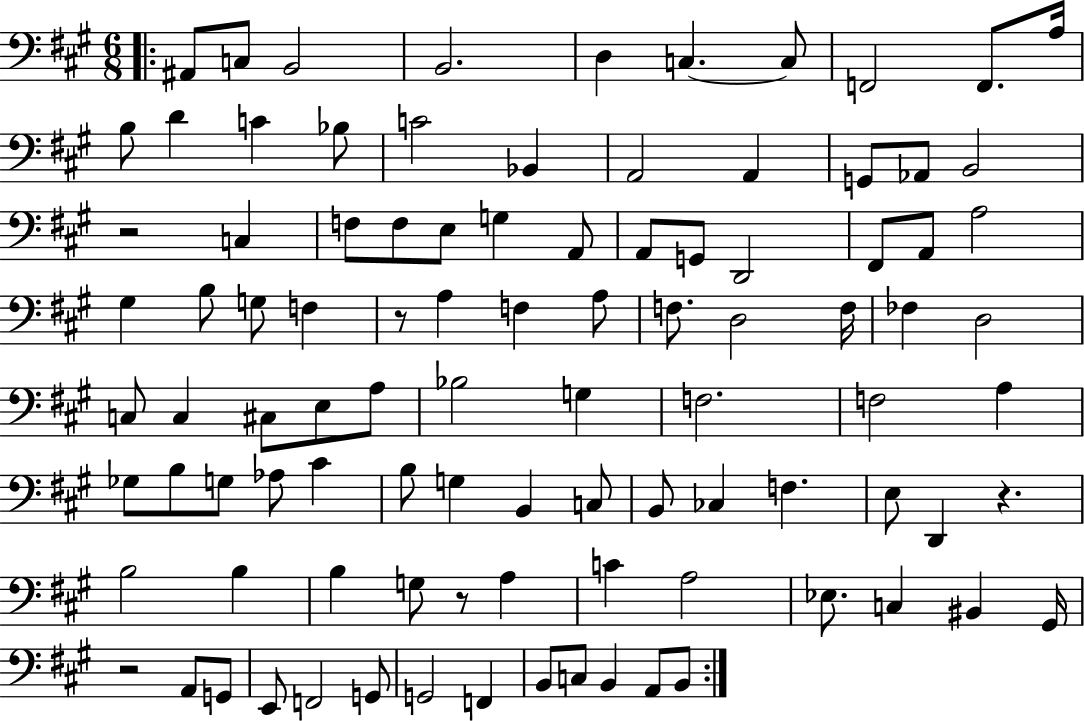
X:1
T:
M:6/8
L:1/8
K:A clef=bass
|: ^A,, =C, B,,4 | B,,6 | D,2 =C,3- =C, | =F,,4 =F,,3/2 A,/2 |
B, D2 =C2 _B, | =C4 _B,,2 | A,,4 A,,2 | =G,, _A,, B,,4 |
z4 =C,2 | =F, =F, E, =G,2 A,, | A,, =G,, D,,4 | F,, A,, A,4 |
G,2 B, =G, =F,2 | z A,2 =F,2 A, | =F,3/2 D,4 =F,/2 | _F,2 D,4 |
=C, =C,2 ^C, E, A, | _B,4 =G,2 | =F,6 | =F,4 A,2 |
_G, B, =G, _A, C2 | B, =G,2 B,,2 =C, | B,, _C,2 =F,3 | E, D,,2 z3 |
B,4 B,2 | B,2 =G, z A,2 | =C2 A,4 | _E,3/2 =C,2 ^B,,2 G,,/2 |
z4 A,, =G,, | E,, =F,,4 =G,, | =G,,4 =F,,2 | B,, =C, B,,2 A,, B,, :|